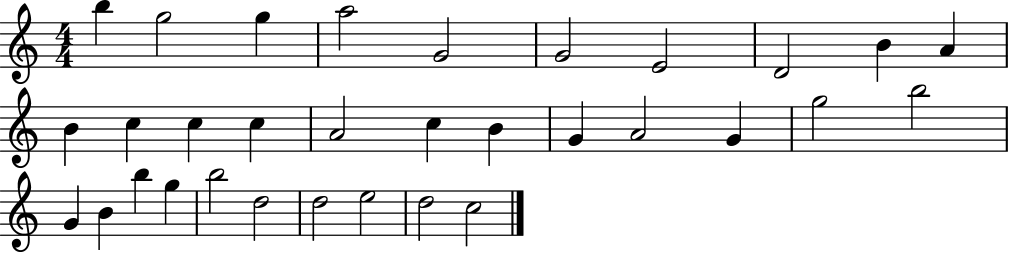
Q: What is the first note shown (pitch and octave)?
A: B5